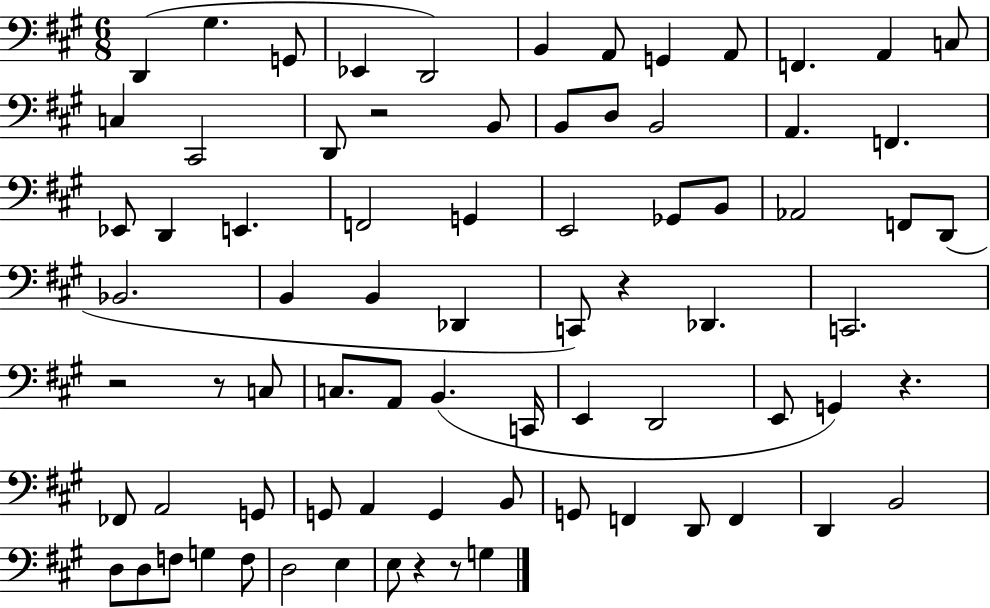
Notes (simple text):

D2/q G#3/q. G2/e Eb2/q D2/h B2/q A2/e G2/q A2/e F2/q. A2/q C3/e C3/q C#2/h D2/e R/h B2/e B2/e D3/e B2/h A2/q. F2/q. Eb2/e D2/q E2/q. F2/h G2/q E2/h Gb2/e B2/e Ab2/h F2/e D2/e Bb2/h. B2/q B2/q Db2/q C2/e R/q Db2/q. C2/h. R/h R/e C3/e C3/e. A2/e B2/q. C2/s E2/q D2/h E2/e G2/q R/q. Fb2/e A2/h G2/e G2/e A2/q G2/q B2/e G2/e F2/q D2/e F2/q D2/q B2/h D3/e D3/e F3/e G3/q F3/e D3/h E3/q E3/e R/q R/e G3/q